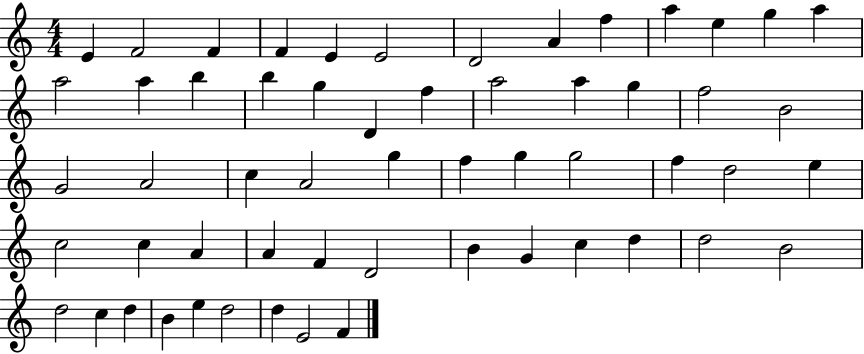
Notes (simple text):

E4/q F4/h F4/q F4/q E4/q E4/h D4/h A4/q F5/q A5/q E5/q G5/q A5/q A5/h A5/q B5/q B5/q G5/q D4/q F5/q A5/h A5/q G5/q F5/h B4/h G4/h A4/h C5/q A4/h G5/q F5/q G5/q G5/h F5/q D5/h E5/q C5/h C5/q A4/q A4/q F4/q D4/h B4/q G4/q C5/q D5/q D5/h B4/h D5/h C5/q D5/q B4/q E5/q D5/h D5/q E4/h F4/q